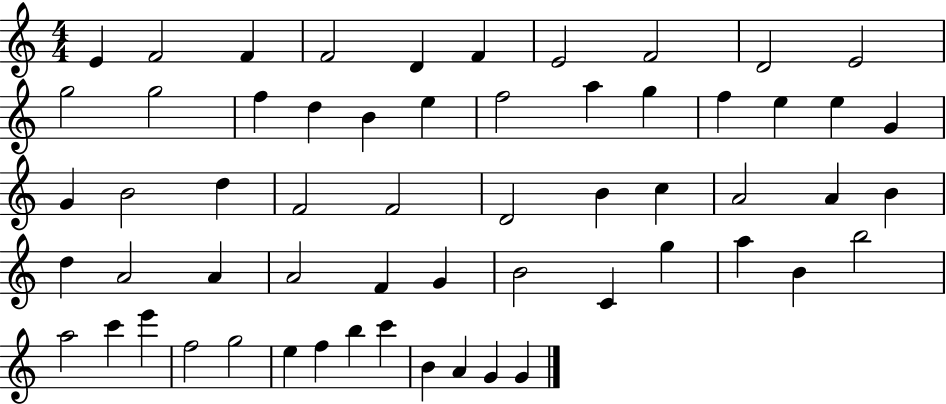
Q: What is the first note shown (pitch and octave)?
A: E4